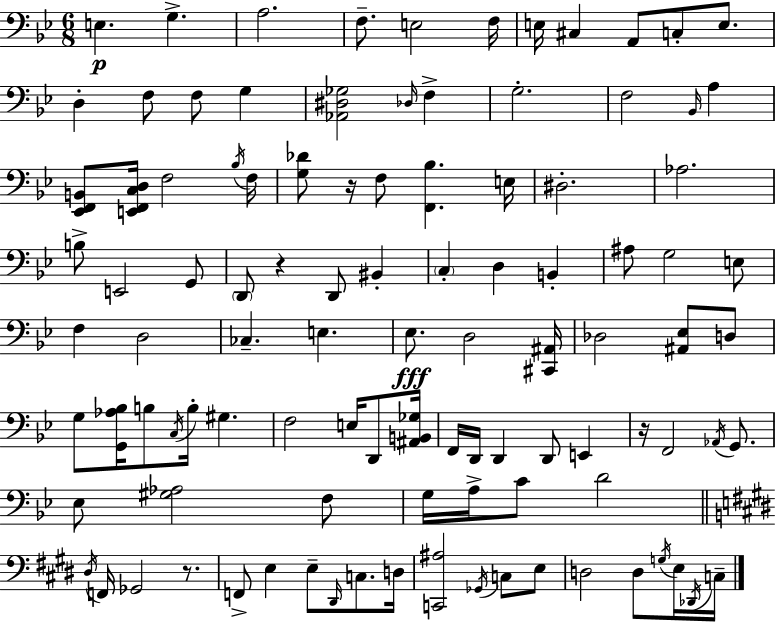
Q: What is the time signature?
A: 6/8